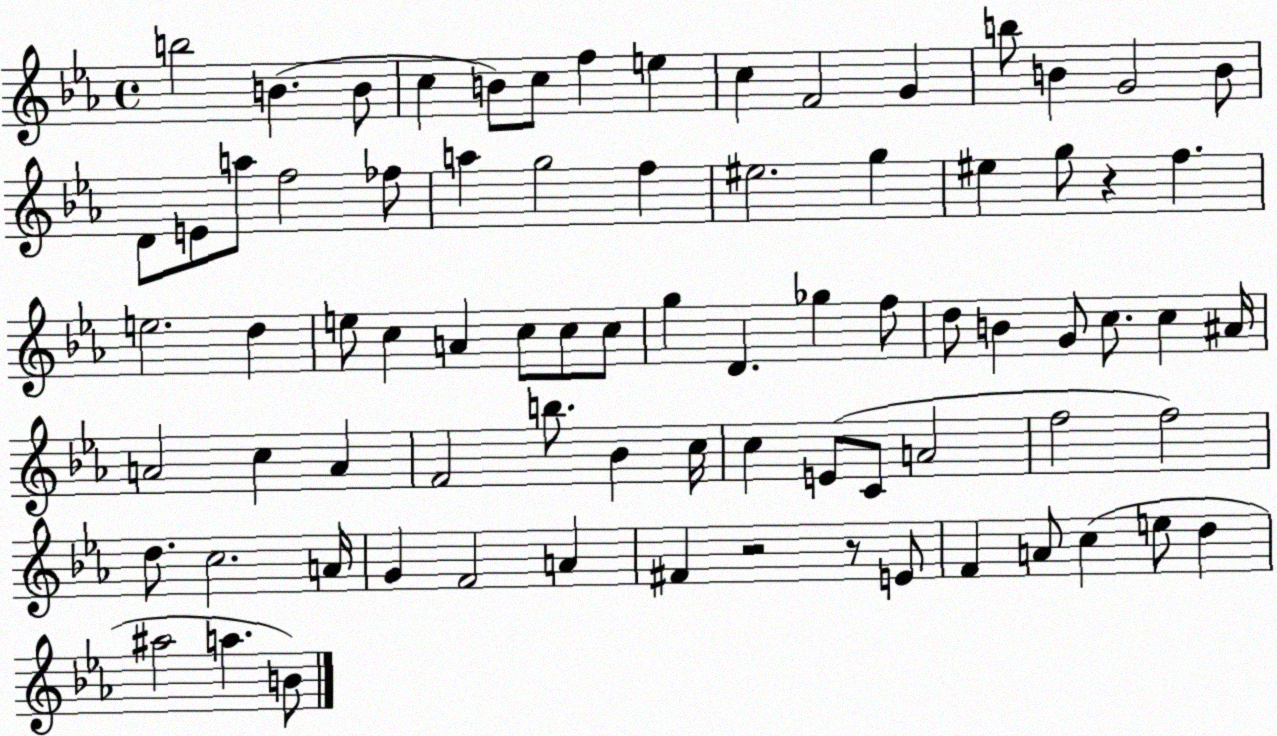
X:1
T:
M:C
L:1/8
K:Eb
=b4 (=B3 =B | c2 =B) c f2 =e2 | c2 F4 G2 | =b =B2 G4 =B |
D =E =a f4 _f | =a2 g4 f2 | ^e6 g2 | ^e2 g z2 f3 |
=e6 d2 | =e c2 =A2 c c c | g2 D3 _g2 f | d =B2 G c3/2 c2 ^A/2 |
=A4 c2 =A2 | F4 =b3/2 _B2 c/2 | c2 (=E C =A4 | f4 f4) |
d3/2 c6 =A/2 | G2 F4 =A2 | ^F2 z4 z =E | F2 =A (c2 =e d2 |
^a4 =a3 =B) |]